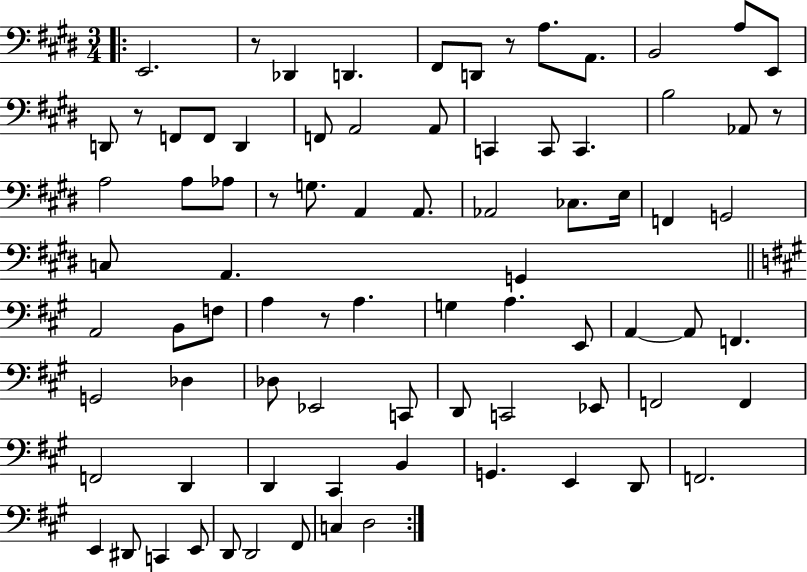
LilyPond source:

{
  \clef bass
  \numericTimeSignature
  \time 3/4
  \key e \major
  \repeat volta 2 { \bar ".|:" e,2. | r8 des,4 d,4. | fis,8 d,8 r8 a8. a,8. | b,2 a8 e,8 | \break d,8 r8 f,8 f,8 d,4 | f,8 a,2 a,8 | c,4 c,8 c,4. | b2 aes,8 r8 | \break a2 a8 aes8 | r8 g8. a,4 a,8. | aes,2 ces8. e16 | f,4 g,2 | \break c8 a,4. g,4 | \bar "||" \break \key a \major a,2 b,8 f8 | a4 r8 a4. | g4 a4. e,8 | a,4~ a,8 f,4. | \break g,2 des4 | des8 ees,2 c,8 | d,8 c,2 ees,8 | f,2 f,4 | \break f,2 d,4 | d,4 cis,4 b,4 | g,4. e,4 d,8 | f,2. | \break e,4 dis,8 c,4 e,8 | d,8 d,2 fis,8 | c4 d2 | }
}